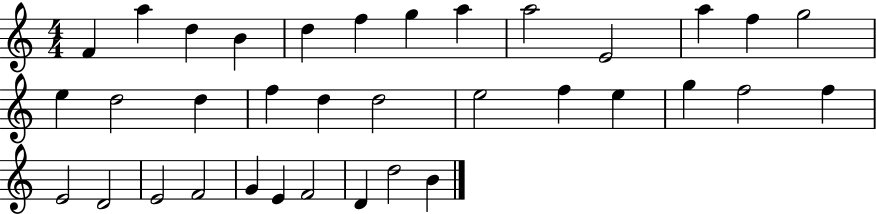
{
  \clef treble
  \numericTimeSignature
  \time 4/4
  \key c \major
  f'4 a''4 d''4 b'4 | d''4 f''4 g''4 a''4 | a''2 e'2 | a''4 f''4 g''2 | \break e''4 d''2 d''4 | f''4 d''4 d''2 | e''2 f''4 e''4 | g''4 f''2 f''4 | \break e'2 d'2 | e'2 f'2 | g'4 e'4 f'2 | d'4 d''2 b'4 | \break \bar "|."
}